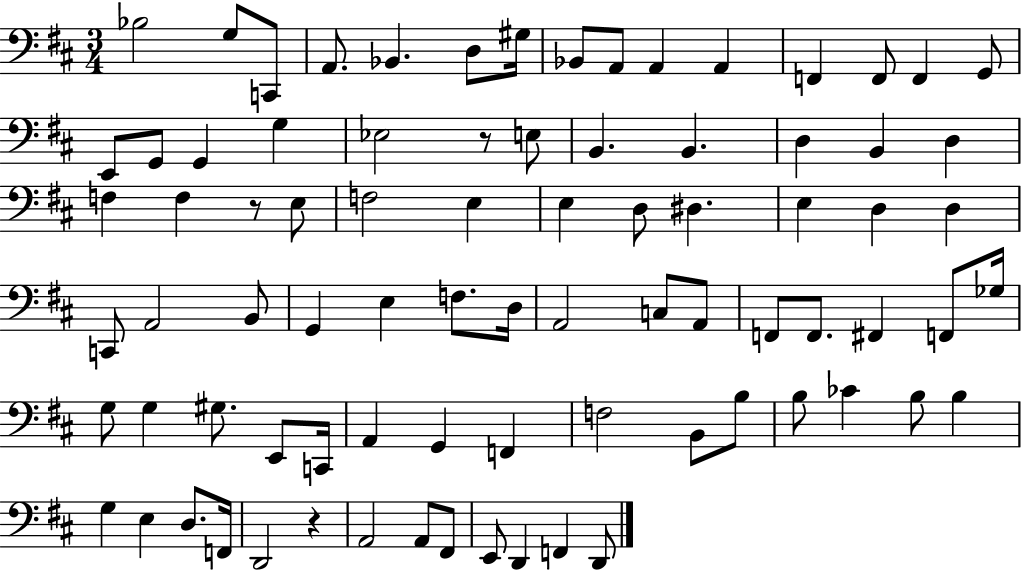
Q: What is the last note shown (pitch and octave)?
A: D2